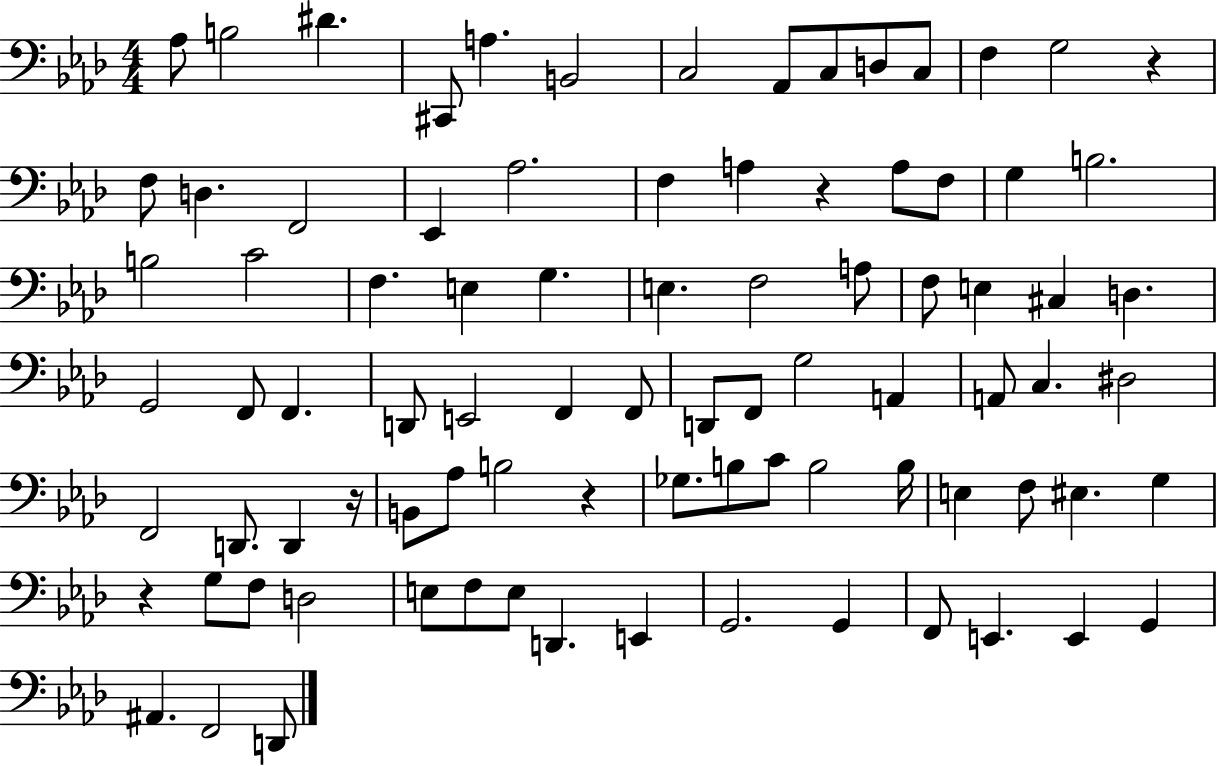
{
  \clef bass
  \numericTimeSignature
  \time 4/4
  \key aes \major
  aes8 b2 dis'4. | cis,8 a4. b,2 | c2 aes,8 c8 d8 c8 | f4 g2 r4 | \break f8 d4. f,2 | ees,4 aes2. | f4 a4 r4 a8 f8 | g4 b2. | \break b2 c'2 | f4. e4 g4. | e4. f2 a8 | f8 e4 cis4 d4. | \break g,2 f,8 f,4. | d,8 e,2 f,4 f,8 | d,8 f,8 g2 a,4 | a,8 c4. dis2 | \break f,2 d,8. d,4 r16 | b,8 aes8 b2 r4 | ges8. b8 c'8 b2 b16 | e4 f8 eis4. g4 | \break r4 g8 f8 d2 | e8 f8 e8 d,4. e,4 | g,2. g,4 | f,8 e,4. e,4 g,4 | \break ais,4. f,2 d,8 | \bar "|."
}